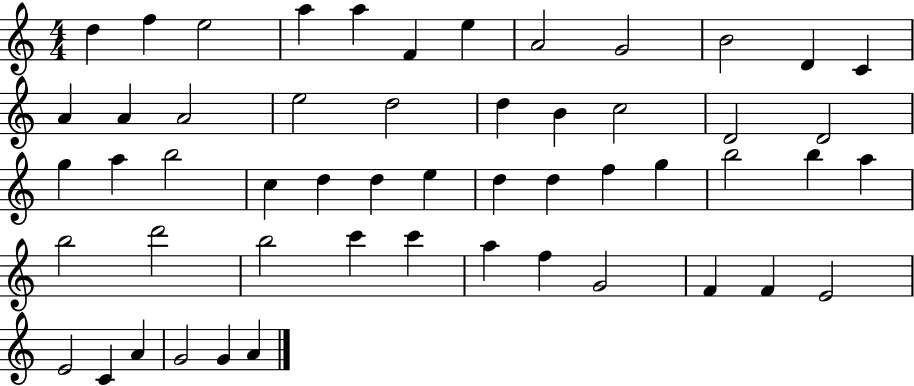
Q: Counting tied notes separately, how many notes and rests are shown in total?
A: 53